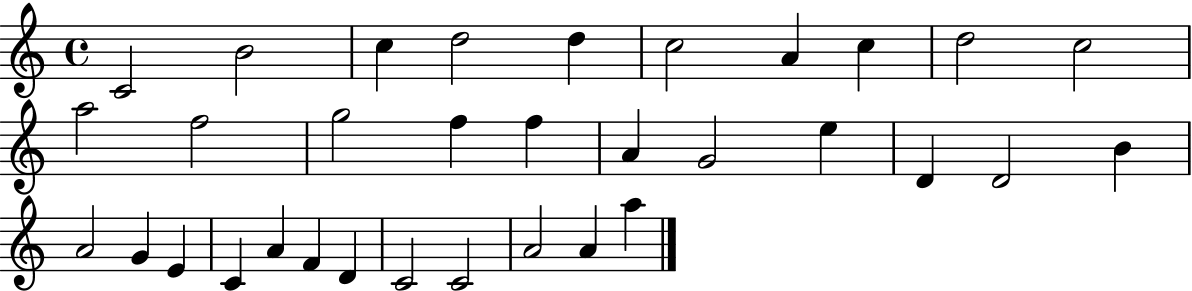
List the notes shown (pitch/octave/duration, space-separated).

C4/h B4/h C5/q D5/h D5/q C5/h A4/q C5/q D5/h C5/h A5/h F5/h G5/h F5/q F5/q A4/q G4/h E5/q D4/q D4/h B4/q A4/h G4/q E4/q C4/q A4/q F4/q D4/q C4/h C4/h A4/h A4/q A5/q